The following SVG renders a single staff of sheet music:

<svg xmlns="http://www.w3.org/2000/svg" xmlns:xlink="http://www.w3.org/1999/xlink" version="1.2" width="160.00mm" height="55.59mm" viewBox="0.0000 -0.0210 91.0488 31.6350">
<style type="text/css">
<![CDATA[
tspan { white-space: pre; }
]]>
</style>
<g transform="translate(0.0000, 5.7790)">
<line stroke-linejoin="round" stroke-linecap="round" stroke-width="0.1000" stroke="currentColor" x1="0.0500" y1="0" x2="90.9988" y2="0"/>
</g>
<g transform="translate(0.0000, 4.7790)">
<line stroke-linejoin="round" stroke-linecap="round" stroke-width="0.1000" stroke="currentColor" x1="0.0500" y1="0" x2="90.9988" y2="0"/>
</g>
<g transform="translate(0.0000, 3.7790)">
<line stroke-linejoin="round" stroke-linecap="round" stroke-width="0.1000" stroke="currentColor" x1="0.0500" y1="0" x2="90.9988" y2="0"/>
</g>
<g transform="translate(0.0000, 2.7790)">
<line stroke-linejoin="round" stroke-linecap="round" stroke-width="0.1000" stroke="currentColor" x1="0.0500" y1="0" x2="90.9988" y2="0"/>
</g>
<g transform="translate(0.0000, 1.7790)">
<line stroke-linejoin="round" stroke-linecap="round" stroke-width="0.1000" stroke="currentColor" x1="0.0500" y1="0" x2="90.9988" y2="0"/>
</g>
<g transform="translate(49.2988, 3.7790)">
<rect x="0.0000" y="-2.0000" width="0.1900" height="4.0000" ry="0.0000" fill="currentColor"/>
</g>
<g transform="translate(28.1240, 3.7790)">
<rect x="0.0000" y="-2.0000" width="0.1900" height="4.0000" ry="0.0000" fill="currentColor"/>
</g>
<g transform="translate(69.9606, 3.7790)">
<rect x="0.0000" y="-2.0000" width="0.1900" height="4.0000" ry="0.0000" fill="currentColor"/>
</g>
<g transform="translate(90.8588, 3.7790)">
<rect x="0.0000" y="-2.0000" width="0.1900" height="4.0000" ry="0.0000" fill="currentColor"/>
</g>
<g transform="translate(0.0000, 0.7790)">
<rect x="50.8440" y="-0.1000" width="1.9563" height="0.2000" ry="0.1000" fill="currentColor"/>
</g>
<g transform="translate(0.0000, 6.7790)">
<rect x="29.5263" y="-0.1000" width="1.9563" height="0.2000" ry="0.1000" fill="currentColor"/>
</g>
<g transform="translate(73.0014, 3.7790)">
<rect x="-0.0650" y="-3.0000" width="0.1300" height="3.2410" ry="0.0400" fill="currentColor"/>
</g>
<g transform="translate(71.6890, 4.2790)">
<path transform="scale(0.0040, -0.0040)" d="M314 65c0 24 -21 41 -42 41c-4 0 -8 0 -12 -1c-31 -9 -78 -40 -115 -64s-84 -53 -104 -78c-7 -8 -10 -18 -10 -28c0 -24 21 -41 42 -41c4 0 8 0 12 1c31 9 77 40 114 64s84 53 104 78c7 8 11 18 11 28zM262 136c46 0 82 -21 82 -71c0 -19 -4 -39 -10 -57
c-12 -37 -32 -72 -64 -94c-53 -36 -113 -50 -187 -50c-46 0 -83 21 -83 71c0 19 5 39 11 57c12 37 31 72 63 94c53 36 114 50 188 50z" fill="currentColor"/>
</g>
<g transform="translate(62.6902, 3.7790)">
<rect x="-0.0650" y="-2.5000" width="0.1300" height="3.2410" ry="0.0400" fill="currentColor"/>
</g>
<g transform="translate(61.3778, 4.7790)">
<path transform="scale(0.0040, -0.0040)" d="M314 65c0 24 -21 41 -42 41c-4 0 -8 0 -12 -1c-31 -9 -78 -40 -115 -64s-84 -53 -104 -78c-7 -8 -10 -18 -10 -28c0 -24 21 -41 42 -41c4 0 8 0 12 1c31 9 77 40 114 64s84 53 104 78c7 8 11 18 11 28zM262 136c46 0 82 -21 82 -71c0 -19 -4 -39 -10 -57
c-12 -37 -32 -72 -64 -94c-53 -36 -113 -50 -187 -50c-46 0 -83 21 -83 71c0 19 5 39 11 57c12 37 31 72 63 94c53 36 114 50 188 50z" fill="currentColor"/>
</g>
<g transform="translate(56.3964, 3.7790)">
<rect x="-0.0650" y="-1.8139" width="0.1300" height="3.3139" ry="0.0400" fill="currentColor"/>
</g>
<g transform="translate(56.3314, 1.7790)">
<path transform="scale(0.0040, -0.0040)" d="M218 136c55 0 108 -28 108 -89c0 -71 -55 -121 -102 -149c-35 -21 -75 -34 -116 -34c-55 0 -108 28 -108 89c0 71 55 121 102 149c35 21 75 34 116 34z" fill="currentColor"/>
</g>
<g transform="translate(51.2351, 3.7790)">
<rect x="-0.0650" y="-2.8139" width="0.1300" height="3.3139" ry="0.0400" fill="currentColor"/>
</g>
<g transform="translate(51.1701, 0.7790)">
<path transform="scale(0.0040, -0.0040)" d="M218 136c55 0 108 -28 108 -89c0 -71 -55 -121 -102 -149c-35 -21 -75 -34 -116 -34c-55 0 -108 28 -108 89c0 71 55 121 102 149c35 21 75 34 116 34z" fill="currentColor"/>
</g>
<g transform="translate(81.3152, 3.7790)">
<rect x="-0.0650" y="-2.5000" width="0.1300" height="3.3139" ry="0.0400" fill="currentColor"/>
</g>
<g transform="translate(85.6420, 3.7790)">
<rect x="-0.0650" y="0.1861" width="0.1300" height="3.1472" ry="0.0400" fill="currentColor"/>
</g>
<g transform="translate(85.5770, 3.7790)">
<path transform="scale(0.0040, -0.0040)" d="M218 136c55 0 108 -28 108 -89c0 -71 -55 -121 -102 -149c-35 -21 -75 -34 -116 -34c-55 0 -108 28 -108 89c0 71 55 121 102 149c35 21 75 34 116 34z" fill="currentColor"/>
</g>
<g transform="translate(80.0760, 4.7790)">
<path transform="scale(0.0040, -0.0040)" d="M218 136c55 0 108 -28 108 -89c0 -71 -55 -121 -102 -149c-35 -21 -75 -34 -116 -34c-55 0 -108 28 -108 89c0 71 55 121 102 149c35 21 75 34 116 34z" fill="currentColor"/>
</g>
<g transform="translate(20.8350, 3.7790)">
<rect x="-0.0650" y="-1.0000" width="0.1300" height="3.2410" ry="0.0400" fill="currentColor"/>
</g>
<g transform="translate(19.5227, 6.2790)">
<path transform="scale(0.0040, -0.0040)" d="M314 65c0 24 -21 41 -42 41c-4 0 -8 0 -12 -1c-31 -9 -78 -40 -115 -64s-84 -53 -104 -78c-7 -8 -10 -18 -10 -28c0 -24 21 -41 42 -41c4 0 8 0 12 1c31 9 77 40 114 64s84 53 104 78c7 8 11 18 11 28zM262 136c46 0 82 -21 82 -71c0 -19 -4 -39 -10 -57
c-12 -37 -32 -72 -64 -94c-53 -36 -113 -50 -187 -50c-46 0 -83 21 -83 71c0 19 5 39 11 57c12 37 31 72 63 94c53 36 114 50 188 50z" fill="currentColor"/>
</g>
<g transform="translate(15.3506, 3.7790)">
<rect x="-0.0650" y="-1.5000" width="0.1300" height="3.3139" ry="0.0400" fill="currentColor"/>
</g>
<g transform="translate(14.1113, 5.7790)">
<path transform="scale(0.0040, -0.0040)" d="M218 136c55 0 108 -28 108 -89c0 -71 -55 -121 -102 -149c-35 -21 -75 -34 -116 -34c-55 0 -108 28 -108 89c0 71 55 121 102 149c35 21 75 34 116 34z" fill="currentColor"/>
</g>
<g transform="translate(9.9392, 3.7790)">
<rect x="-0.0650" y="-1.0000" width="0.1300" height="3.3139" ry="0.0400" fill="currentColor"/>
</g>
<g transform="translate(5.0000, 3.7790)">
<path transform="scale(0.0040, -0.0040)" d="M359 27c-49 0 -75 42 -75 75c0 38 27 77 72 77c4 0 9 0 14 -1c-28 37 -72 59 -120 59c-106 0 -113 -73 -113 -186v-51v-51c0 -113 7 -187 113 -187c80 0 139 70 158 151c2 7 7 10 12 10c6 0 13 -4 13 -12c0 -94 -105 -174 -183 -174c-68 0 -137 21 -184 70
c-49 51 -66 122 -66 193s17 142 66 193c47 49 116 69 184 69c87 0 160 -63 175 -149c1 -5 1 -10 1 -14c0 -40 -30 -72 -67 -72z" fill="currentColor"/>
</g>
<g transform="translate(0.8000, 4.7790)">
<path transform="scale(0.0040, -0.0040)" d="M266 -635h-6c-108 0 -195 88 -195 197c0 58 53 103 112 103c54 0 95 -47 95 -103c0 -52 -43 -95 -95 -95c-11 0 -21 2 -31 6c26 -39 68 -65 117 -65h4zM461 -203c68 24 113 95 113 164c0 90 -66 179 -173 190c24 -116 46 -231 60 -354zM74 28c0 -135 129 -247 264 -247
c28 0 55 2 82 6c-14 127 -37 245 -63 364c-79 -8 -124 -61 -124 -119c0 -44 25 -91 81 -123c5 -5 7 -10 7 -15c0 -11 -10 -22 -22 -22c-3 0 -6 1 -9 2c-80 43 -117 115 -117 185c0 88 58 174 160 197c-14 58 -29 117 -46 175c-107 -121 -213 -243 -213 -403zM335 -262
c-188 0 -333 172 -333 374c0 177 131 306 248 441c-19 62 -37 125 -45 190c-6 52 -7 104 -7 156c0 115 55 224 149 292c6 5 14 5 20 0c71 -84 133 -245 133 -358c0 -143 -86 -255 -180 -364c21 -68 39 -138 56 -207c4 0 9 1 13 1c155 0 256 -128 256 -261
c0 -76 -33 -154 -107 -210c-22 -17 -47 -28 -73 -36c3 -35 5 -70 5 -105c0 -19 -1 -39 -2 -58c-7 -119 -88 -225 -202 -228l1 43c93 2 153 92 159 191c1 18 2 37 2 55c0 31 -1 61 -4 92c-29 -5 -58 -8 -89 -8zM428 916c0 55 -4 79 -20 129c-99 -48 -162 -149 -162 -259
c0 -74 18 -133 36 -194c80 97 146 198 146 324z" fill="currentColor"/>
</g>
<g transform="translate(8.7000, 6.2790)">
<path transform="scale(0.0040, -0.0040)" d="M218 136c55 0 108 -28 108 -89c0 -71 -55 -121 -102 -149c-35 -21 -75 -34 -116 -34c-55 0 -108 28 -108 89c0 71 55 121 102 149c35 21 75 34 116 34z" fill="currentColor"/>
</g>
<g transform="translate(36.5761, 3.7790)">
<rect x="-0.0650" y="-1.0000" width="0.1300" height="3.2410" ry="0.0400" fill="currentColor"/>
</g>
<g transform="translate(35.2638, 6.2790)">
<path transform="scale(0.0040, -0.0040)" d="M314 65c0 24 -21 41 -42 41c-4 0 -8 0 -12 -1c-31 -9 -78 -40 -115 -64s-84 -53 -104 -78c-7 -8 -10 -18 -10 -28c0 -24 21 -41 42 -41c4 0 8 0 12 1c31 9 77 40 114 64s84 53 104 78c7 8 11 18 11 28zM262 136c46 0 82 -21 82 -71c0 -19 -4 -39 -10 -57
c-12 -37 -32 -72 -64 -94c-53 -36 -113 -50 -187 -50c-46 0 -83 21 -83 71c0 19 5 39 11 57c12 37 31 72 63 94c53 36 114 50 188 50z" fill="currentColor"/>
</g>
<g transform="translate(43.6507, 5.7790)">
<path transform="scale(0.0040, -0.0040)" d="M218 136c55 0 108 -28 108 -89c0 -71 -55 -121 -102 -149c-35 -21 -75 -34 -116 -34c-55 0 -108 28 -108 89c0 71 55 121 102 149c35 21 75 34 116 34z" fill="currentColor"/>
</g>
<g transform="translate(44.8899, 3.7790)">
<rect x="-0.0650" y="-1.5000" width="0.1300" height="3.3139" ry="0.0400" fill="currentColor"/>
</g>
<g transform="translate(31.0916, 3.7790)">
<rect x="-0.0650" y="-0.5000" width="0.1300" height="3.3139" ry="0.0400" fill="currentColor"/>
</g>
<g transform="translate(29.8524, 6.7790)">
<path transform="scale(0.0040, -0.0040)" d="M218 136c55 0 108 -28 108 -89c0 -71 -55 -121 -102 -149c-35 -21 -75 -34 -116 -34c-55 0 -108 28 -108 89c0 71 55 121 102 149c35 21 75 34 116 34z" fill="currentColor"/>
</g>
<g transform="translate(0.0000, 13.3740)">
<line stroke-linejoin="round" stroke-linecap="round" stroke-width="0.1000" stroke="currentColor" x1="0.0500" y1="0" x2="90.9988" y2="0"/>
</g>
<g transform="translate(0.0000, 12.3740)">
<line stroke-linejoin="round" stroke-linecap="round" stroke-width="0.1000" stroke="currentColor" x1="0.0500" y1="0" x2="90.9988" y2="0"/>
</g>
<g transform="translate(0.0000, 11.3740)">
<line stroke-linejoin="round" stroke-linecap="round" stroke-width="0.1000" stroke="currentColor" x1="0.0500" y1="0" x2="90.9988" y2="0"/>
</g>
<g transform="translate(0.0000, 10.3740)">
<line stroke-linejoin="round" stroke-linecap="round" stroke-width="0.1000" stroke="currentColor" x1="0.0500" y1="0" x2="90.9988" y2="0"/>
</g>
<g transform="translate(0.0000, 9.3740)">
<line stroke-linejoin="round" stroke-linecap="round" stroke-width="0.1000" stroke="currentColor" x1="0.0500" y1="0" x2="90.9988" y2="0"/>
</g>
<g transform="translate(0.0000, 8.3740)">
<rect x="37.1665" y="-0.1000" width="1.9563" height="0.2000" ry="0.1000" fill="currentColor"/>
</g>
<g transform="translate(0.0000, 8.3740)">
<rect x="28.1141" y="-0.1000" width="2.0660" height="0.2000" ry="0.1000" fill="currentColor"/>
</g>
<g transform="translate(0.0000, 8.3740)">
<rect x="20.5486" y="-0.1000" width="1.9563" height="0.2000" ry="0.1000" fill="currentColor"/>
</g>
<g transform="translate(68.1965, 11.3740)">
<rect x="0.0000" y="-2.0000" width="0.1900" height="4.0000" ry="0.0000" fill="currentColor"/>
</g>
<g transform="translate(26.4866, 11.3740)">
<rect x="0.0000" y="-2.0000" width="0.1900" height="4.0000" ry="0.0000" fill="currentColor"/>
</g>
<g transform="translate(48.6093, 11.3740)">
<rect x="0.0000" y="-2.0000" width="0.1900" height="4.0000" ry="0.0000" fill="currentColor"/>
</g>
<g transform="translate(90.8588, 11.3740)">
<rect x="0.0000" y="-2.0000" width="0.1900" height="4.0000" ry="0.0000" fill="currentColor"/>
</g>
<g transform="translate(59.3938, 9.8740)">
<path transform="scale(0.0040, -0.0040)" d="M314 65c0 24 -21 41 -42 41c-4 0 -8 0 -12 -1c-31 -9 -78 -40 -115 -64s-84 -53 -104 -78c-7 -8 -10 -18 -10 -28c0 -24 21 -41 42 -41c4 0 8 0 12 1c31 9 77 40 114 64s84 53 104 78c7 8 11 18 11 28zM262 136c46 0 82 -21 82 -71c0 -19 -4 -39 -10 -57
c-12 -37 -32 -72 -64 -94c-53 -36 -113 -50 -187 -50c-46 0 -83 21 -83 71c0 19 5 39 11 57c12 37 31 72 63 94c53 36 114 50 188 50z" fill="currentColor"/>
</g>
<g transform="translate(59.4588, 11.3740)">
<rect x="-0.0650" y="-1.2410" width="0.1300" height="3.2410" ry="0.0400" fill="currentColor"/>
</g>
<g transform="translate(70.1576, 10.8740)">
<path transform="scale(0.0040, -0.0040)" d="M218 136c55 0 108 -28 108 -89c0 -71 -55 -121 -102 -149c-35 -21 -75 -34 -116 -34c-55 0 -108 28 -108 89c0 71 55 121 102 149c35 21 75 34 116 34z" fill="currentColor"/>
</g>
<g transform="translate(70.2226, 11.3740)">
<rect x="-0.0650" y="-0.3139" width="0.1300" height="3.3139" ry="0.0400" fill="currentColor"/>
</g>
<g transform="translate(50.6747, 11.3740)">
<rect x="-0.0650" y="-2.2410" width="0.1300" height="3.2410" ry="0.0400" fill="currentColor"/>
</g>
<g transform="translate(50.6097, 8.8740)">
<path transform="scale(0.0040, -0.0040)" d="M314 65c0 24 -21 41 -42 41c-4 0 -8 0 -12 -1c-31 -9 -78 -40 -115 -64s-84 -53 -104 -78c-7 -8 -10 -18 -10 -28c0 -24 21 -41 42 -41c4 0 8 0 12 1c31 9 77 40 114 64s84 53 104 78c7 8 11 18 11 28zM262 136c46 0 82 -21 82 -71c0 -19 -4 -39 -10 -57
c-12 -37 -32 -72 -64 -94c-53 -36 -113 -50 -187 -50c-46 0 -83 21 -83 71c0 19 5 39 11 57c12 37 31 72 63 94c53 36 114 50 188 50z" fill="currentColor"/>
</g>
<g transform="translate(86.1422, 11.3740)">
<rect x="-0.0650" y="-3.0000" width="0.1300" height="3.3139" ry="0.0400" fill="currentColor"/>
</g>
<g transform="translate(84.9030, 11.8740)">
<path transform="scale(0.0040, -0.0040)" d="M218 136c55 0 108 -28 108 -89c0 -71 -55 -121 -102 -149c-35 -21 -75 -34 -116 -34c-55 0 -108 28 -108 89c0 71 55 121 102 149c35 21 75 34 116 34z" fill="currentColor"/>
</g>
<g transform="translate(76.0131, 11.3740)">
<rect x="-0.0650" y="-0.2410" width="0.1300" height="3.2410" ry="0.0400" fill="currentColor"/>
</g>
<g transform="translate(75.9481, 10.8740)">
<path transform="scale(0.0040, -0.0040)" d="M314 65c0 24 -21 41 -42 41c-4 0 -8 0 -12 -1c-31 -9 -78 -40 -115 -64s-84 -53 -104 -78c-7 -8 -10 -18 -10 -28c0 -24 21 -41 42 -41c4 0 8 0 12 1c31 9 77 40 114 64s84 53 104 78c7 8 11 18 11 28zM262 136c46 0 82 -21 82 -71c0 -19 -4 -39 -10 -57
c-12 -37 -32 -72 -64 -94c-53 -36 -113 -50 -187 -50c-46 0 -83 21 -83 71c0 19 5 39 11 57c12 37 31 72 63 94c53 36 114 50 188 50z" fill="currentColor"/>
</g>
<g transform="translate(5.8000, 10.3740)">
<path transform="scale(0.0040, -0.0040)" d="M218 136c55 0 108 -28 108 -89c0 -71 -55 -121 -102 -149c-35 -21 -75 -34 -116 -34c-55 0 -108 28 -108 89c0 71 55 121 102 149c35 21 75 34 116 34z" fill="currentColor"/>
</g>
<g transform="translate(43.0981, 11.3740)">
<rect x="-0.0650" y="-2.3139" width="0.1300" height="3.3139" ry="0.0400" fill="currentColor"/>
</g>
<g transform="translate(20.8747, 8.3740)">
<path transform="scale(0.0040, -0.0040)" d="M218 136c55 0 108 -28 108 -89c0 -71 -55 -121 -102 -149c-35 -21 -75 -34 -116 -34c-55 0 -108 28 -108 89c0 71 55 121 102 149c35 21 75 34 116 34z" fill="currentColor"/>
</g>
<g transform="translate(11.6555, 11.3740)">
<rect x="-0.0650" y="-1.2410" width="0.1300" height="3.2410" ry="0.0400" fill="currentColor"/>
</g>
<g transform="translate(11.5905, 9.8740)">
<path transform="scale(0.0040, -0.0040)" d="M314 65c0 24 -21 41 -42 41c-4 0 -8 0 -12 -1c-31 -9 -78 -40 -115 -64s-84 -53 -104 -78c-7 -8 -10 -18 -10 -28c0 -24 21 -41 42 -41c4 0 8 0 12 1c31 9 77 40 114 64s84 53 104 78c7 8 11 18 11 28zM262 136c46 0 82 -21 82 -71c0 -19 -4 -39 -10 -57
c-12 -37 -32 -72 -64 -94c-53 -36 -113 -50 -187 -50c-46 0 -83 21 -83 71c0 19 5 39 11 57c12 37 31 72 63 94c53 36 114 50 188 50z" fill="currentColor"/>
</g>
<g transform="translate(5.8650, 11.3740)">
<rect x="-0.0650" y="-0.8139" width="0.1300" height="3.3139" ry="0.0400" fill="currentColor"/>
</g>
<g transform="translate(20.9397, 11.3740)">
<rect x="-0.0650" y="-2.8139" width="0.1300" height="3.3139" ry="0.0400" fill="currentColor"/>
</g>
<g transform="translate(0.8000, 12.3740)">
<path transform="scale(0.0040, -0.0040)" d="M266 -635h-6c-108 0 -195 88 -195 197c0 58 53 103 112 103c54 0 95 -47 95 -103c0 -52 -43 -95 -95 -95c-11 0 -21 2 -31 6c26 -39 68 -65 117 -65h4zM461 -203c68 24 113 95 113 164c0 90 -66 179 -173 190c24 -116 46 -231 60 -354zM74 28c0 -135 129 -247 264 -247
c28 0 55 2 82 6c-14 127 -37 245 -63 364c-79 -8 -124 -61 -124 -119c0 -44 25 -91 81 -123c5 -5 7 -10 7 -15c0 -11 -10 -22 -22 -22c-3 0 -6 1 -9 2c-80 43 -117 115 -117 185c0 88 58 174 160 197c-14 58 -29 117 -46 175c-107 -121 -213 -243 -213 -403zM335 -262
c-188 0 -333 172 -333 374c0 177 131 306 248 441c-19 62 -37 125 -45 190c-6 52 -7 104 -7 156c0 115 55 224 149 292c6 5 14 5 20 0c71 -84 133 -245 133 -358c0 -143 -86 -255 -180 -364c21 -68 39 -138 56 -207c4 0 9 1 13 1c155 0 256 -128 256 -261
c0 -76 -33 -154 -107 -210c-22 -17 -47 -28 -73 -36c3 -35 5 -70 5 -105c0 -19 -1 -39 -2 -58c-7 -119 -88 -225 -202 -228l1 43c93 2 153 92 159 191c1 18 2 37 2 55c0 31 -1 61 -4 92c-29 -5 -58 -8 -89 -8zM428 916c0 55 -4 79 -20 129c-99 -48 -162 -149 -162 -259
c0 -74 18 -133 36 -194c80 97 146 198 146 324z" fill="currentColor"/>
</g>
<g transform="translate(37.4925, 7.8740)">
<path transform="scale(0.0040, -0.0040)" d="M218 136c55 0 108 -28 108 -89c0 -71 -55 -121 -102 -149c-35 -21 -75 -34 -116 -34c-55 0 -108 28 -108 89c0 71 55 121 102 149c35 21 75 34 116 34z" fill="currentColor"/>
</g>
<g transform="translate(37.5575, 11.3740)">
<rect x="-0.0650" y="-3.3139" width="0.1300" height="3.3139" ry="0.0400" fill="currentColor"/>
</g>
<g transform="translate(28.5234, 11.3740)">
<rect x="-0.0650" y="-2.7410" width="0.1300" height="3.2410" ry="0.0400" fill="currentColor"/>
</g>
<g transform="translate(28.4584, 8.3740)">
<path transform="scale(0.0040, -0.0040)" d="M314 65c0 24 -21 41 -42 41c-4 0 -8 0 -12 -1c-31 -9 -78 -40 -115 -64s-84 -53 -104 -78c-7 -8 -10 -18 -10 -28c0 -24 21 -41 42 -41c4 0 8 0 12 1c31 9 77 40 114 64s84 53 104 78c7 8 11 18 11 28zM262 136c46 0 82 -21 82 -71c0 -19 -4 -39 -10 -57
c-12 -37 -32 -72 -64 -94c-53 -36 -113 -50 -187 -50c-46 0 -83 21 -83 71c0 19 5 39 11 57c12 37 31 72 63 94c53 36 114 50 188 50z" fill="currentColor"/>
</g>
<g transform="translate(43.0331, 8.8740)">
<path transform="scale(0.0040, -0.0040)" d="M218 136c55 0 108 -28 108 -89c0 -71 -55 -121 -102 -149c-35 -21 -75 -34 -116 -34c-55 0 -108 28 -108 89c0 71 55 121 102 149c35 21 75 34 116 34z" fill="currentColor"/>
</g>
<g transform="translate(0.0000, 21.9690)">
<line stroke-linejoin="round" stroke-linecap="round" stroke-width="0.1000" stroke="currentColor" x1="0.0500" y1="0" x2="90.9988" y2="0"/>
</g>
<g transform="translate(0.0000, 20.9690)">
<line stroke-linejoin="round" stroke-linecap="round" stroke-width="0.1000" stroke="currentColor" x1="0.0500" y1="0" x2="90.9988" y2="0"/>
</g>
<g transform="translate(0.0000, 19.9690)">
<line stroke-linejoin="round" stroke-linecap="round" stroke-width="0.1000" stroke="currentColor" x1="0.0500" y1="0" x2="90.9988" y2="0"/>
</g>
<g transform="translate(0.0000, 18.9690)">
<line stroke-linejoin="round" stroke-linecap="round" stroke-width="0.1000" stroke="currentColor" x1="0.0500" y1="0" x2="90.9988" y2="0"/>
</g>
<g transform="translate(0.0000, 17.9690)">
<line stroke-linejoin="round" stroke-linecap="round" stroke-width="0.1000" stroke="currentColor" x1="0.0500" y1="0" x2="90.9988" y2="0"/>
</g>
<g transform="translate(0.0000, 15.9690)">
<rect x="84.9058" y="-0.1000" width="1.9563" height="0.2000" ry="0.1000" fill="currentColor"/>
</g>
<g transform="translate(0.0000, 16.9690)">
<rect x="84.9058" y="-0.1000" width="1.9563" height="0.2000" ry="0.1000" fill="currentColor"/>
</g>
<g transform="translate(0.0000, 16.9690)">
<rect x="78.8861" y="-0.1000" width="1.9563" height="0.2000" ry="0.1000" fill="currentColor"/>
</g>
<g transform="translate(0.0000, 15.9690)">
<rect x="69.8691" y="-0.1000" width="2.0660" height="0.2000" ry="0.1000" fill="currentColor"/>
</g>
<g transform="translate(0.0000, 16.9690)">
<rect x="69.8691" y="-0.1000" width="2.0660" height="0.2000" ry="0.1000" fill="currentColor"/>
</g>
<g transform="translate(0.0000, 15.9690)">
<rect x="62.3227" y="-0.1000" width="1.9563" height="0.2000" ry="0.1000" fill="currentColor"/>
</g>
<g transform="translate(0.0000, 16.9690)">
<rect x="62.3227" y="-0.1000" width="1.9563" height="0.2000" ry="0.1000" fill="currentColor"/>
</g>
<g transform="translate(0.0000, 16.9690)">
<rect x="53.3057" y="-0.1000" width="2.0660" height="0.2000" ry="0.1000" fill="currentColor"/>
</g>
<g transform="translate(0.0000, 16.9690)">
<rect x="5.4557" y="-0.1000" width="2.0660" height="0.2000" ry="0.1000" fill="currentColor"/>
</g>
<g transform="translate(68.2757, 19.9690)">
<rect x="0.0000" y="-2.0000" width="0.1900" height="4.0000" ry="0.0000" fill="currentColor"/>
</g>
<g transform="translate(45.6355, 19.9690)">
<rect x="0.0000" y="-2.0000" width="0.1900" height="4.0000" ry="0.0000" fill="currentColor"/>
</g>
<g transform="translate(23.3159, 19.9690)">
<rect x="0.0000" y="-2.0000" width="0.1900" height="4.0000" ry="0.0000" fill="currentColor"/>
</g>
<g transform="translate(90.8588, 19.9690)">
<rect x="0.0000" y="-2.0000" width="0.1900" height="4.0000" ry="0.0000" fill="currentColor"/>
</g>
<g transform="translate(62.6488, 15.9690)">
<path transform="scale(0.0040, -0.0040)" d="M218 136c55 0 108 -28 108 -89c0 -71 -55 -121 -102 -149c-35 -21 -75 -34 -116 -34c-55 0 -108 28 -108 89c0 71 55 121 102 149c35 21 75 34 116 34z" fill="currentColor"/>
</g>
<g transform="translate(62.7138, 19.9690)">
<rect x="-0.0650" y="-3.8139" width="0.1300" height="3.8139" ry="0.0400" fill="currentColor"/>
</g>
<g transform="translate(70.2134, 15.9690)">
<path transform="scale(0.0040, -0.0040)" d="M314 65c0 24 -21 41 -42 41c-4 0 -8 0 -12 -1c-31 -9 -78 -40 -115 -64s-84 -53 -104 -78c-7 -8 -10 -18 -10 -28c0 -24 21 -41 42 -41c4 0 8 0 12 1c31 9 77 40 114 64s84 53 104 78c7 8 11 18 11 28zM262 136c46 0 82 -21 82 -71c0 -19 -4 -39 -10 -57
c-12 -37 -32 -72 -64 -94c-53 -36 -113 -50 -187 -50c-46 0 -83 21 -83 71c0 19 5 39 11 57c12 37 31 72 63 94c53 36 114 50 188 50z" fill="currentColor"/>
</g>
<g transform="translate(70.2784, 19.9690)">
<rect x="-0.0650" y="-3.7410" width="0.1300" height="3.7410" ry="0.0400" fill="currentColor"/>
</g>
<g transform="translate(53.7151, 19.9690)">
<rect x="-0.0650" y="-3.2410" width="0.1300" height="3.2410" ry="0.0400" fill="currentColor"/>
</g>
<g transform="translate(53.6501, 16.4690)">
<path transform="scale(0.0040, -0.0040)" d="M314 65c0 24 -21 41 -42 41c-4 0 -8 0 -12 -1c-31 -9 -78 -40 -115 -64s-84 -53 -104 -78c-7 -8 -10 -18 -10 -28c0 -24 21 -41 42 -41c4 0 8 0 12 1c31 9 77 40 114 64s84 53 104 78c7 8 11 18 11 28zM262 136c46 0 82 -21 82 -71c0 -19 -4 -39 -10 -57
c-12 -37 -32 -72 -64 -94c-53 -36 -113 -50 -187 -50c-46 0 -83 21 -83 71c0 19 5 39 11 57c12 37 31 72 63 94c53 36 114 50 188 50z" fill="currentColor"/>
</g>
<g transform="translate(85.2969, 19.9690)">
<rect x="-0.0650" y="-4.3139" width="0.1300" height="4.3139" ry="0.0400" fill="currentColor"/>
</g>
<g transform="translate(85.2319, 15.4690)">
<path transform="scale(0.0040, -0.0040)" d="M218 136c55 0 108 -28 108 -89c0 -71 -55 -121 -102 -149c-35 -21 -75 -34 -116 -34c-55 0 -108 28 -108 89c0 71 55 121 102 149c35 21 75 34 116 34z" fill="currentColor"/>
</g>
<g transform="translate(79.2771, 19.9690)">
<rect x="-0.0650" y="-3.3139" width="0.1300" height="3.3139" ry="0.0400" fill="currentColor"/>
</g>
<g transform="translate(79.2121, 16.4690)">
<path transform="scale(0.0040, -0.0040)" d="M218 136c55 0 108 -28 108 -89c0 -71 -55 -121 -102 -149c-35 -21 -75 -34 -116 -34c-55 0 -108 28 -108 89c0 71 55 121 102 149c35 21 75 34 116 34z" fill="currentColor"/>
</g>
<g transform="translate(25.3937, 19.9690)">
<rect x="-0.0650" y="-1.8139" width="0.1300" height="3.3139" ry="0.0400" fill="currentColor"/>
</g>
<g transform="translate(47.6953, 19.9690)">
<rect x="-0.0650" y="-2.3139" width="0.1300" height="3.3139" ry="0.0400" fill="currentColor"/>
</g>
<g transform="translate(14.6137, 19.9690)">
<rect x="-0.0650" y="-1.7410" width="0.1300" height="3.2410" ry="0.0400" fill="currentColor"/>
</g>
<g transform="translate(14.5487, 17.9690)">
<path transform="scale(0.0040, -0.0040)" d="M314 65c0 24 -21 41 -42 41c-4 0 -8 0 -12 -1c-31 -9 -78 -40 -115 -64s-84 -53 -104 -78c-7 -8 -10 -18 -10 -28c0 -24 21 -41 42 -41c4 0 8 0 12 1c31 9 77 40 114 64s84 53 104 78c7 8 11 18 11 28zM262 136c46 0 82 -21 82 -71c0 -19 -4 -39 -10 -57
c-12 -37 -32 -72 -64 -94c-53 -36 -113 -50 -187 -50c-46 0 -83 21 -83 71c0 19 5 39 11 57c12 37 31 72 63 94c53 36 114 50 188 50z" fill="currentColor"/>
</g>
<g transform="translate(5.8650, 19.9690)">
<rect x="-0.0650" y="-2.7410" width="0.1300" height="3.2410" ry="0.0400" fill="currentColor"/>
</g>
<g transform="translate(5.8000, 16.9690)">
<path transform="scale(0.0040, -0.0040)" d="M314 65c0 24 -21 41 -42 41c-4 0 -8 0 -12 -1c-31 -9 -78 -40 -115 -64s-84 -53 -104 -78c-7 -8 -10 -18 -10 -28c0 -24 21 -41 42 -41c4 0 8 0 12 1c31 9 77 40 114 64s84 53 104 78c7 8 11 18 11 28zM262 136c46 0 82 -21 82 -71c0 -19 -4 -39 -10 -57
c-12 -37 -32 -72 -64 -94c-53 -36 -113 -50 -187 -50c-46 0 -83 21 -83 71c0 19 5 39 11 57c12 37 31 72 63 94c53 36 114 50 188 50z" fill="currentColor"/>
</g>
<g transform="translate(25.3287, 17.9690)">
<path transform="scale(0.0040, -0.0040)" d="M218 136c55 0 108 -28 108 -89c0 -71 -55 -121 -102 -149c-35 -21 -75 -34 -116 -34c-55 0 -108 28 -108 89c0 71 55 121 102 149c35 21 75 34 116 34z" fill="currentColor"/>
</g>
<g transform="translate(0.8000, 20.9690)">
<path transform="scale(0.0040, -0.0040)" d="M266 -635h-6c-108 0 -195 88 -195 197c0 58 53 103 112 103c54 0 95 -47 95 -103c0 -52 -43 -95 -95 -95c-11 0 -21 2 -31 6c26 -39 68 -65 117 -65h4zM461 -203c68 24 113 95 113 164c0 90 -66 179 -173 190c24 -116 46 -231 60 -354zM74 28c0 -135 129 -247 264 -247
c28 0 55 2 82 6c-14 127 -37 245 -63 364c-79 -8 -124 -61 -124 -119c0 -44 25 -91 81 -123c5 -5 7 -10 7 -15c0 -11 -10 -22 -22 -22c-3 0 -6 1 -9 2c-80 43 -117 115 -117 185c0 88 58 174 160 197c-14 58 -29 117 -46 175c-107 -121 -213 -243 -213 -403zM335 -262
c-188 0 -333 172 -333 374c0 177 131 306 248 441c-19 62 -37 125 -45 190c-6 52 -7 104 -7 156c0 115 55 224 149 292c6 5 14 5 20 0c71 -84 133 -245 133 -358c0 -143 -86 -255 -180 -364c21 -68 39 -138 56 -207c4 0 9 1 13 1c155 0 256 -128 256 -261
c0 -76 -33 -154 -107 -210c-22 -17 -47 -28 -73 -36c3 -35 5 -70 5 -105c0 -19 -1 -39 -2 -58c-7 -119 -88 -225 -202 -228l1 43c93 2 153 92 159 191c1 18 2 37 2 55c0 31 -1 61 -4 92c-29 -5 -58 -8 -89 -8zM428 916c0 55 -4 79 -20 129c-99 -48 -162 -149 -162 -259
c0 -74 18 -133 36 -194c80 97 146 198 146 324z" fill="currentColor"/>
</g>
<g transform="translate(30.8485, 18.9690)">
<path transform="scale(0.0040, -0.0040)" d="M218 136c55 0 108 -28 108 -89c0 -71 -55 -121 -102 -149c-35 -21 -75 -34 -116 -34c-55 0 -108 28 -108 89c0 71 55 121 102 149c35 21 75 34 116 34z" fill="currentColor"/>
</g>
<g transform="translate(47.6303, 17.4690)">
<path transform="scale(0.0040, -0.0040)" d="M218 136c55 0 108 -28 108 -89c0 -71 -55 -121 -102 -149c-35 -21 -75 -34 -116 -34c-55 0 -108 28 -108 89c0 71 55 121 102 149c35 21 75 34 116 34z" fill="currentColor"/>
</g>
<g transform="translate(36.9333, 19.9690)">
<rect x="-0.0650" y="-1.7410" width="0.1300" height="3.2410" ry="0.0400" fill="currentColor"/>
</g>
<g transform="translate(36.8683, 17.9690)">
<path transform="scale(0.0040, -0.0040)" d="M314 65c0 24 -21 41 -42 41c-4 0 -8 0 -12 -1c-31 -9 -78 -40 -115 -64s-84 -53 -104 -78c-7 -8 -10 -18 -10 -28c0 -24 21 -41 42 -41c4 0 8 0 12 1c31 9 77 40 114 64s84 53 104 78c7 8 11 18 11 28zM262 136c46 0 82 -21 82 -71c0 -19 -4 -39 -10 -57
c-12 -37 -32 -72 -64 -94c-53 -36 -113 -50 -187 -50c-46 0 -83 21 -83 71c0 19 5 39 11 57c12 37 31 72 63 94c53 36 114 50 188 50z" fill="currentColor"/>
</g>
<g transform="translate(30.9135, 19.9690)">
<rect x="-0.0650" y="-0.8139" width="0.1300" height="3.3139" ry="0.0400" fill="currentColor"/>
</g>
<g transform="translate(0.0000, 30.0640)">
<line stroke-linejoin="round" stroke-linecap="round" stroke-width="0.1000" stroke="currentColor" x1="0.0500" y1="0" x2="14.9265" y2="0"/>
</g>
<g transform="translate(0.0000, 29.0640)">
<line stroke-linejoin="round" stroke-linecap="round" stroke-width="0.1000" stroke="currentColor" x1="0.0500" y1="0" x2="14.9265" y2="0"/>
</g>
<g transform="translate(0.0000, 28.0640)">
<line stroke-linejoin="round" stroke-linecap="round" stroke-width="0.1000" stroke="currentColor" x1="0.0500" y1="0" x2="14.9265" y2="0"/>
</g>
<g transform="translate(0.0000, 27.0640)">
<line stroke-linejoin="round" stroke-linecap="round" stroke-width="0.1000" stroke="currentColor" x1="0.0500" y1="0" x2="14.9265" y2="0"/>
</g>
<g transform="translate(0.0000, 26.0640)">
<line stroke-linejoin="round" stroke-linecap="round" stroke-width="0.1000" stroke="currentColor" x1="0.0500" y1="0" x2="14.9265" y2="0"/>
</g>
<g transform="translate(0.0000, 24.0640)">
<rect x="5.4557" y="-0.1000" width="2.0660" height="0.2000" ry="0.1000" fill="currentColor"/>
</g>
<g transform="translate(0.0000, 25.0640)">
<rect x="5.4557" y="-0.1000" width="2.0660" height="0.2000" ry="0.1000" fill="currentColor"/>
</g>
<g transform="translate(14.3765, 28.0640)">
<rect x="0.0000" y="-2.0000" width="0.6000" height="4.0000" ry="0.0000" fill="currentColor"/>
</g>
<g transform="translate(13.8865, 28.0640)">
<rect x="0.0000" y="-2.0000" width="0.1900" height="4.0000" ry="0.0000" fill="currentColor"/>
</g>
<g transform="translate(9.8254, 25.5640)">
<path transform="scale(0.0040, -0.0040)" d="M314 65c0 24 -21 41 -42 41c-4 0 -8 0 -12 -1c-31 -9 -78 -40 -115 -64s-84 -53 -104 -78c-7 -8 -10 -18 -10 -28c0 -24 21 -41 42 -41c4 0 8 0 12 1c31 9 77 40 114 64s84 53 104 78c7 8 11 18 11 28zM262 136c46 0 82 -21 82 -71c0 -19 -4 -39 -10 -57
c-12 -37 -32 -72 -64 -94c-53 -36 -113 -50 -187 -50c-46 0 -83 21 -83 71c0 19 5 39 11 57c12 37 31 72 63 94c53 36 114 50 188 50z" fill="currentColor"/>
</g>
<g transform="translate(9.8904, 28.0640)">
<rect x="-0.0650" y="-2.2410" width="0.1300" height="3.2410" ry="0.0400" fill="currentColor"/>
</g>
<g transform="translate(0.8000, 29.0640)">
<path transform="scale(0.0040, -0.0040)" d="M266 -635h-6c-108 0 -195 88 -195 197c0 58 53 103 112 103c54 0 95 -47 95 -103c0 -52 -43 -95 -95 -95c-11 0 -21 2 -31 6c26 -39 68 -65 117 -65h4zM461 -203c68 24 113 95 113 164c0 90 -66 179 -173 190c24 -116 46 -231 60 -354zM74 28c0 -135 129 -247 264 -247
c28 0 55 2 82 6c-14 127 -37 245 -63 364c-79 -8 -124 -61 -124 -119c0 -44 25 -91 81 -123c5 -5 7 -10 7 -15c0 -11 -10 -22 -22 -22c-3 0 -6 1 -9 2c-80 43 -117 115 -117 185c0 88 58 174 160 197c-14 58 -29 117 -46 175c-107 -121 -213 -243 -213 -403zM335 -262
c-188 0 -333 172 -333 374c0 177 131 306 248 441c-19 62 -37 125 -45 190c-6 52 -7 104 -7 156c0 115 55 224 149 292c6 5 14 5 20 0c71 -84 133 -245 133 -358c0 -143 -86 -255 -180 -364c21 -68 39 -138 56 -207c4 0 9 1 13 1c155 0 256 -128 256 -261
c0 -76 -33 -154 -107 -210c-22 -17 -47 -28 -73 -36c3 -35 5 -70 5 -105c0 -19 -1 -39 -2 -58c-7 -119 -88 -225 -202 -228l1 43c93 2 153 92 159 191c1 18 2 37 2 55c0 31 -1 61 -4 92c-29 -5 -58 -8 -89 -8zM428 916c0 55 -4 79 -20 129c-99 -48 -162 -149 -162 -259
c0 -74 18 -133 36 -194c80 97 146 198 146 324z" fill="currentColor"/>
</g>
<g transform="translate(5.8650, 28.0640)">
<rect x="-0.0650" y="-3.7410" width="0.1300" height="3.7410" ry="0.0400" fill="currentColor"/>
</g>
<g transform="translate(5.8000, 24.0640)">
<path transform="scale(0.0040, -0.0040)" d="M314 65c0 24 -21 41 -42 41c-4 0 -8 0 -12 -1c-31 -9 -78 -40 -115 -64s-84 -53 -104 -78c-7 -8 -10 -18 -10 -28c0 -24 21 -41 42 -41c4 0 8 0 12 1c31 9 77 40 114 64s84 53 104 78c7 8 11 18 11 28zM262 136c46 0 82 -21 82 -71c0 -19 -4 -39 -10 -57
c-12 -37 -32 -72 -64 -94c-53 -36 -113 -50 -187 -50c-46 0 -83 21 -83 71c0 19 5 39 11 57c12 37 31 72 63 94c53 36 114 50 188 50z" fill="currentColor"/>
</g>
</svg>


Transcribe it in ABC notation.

X:1
T:
M:C
L:1/8
K:C
D2 E2 D4 | C2 D4 E2 | a2 f2 G4 | A4 G2 B2 |
d2 e4 a2 | a4 b2 g2 | g4 e4 | c2 c4 A2 |
a4 f4 | f2 d2 f4 | g2 b4 c'2 | c'4 b2 d'2 |
c'4 g4 |]